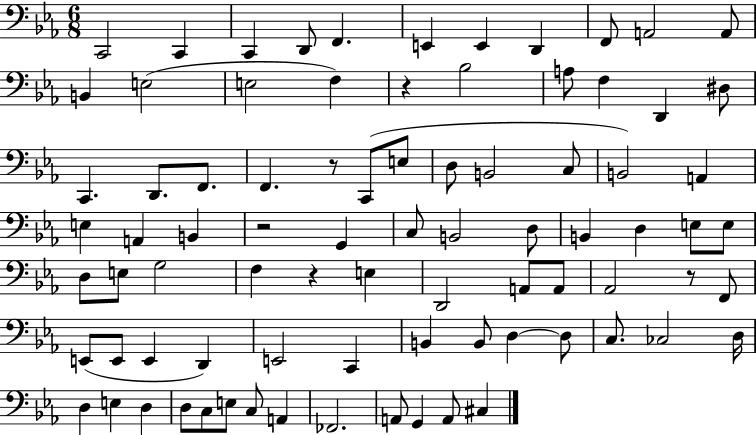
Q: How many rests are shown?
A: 5